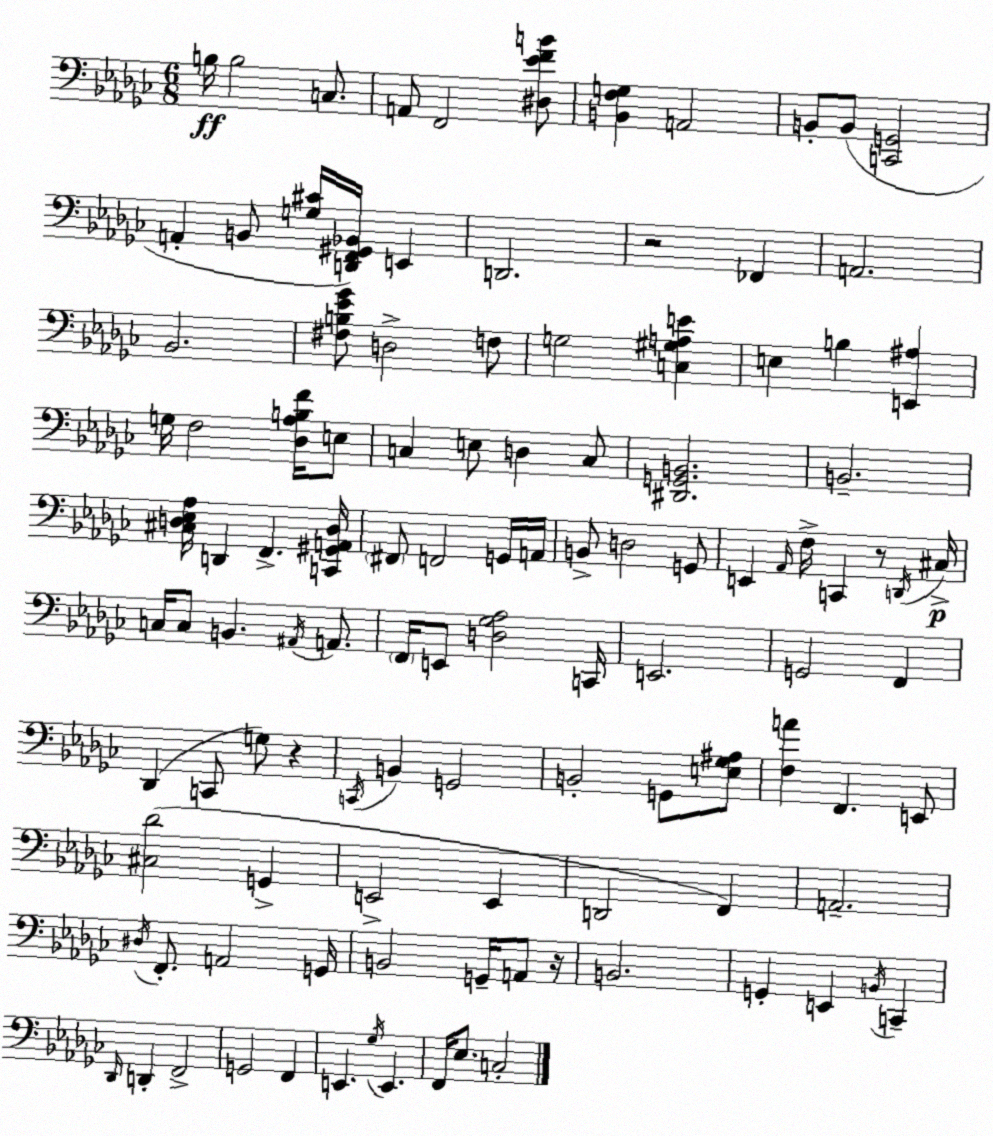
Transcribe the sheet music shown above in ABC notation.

X:1
T:
M:6/8
L:1/8
K:Ebm clef=bass
!ff!=B,/2 =B,4 =C,3/2 | =A,, F,,4 [^D,EF=B] | [=B,,F,=G,]2 =A,,4 | .=B,, (=B,, [=C,,=G,,]4 |
.=A,,2 =B,, [=G,^C]/2 [=D,,F,,^G,,_B,,]/2) =E,,2 | =D,,6 | z4 _F,,2 | =A,,6 |
B,,6 | [^F,=B,EG] !accent!=D,4 =F, | =G,4 [=C,^G,=A,=E]2 | =E,2 =B,2 [=E,,^A,]2 |
=G,/2 F,4 [D,A,=B,F]/2 =E, | =C,2 =E, =D,2 =C, | [^D,,=G,,=B,,]6 | !tenuto!=B,,6 |
[^C,=D,E,A,]/2 =D,,2 !accent!F,,3 [=C,,^G,,=A,,=D,]/2 | ^F,, =F,,4 =G,,/2 =A,,/2 | !accent!=B,, =D,4 =G,, | =E,,2 {A,,/2} !accent!F,/2 =C,,2 z {/=D,,/2} !p!!accent!^C,/2 |
=C,/2 =C, =B,,3 {/^A,,/2} =A,,3/2 | F,,/2 =E,, [=D,G,A,]4 =C,,/2 | =E,,6 | =G,,4 F,,2 |
(D,,2 =C,, =G,) z2 | {/=C,,/2} =B,,2 =G,,4 | .=B,,4 =G,, [=E,_G,^A,] | [F,=A]2 F,,3 =E,, |
([^C,D]4 !accent!=G,,2 | !accent!=E,,4 =E,,2 | =D,,4 F,,2) | !tenuto!=A,,6 |
{/^D,/2} .F,,3/2 =A,,4 =G,,/2 | =B,,4 !tenuto!=G,,/2 =A,, z/2 | =B,,6 | .=G,,2 =E,,2 {/=B,,/2} !tenuto!=C,,2 |
{D,,/2} .=D,,2 !accent!F,,4 | =G,,4 F,,2 | =E,,3 {/G,/2} =E,,3 | F,,/2 E,3/2 .=C,4 |]